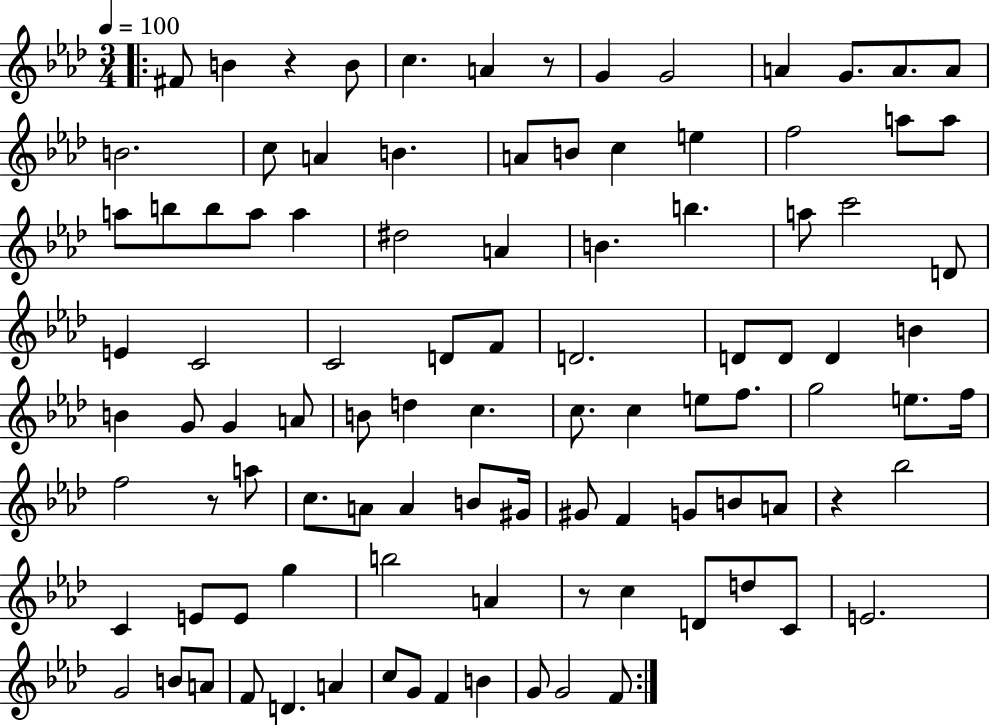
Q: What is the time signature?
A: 3/4